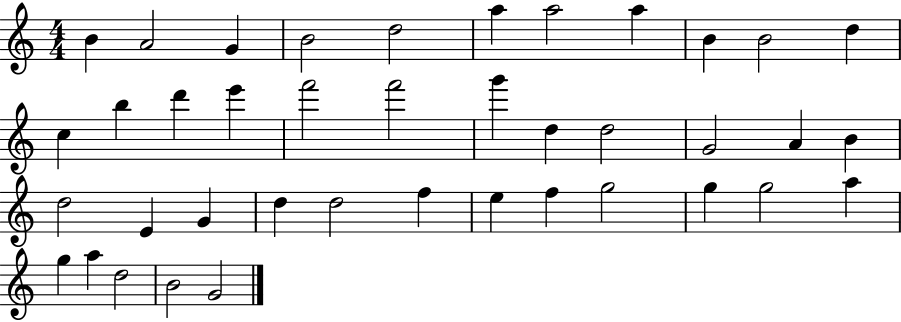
X:1
T:
M:4/4
L:1/8
K:C
B2 A4 G2 | B4 d4 | a2 a4 a2 | B2 B4 d2 |
c2 b2 d'2 e'2 | f'4 f'4 | g'2 d2 d4 | G4 A2 B2 |
d4 E2 G2 | d2 d4 f2 | e2 f2 g4 | g2 g4 a2 |
g2 a2 d4 | B4 G4 |]